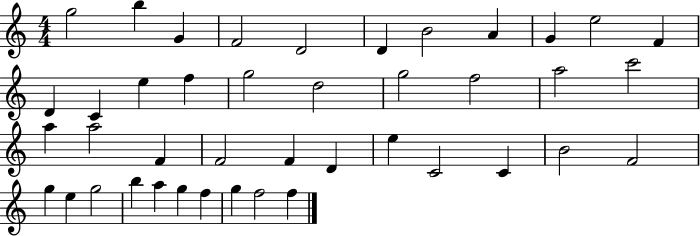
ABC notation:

X:1
T:
M:4/4
L:1/8
K:C
g4 b2 G2 | F4 D4 | D2 B4 A2 | G2 e4 F2 |
D2 C2 e2 f2 | g4 d4 | g4 f4 | a4 c'4 |
a2 a4 F2 | F4 F2 D2 | e2 C4 C2 | B4 F4 |
g2 e2 g4 | b2 a2 g2 f2 | g2 f4 f2 |]